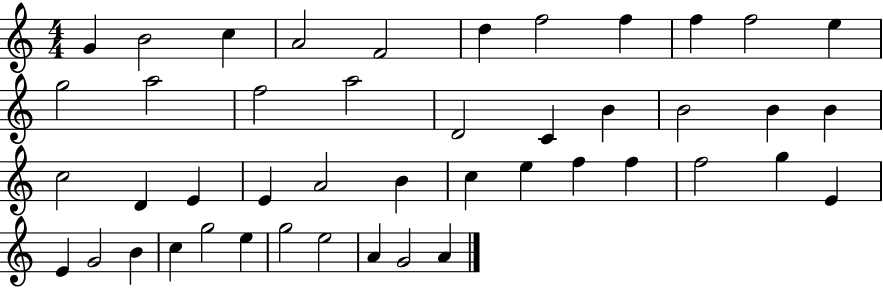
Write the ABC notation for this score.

X:1
T:
M:4/4
L:1/8
K:C
G2 B4 c2 | A4 F4 | d2 f4 f2 | f2 f4 e2 |
g4 a4 | f4 a4 | D4 C2 B2 | B4 B2 B2 |
c4 D2 E2 | E2 A4 B2 | c2 e2 f2 f2 | f4 g2 E2 |
E2 G4 B2 | c2 g4 e2 | g4 e4 | A2 G4 A2 |]